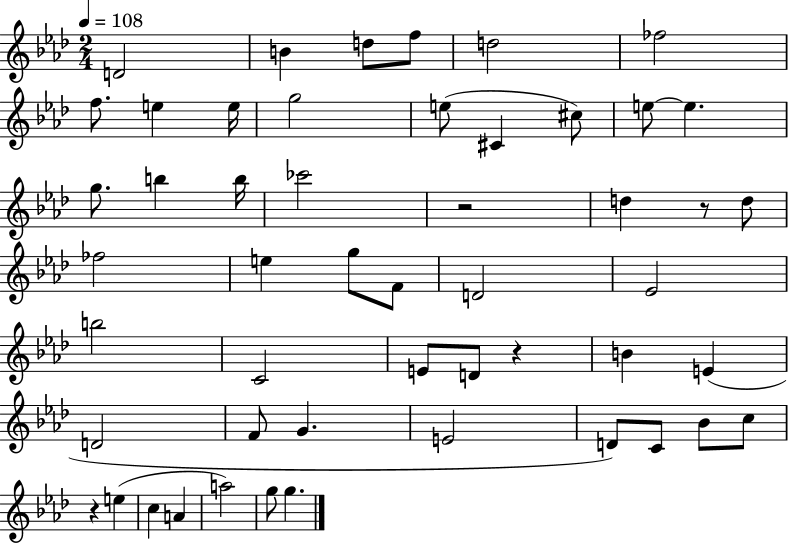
D4/h B4/q D5/e F5/e D5/h Fb5/h F5/e. E5/q E5/s G5/h E5/e C#4/q C#5/e E5/e E5/q. G5/e. B5/q B5/s Cb6/h R/h D5/q R/e D5/e Fb5/h E5/q G5/e F4/e D4/h Eb4/h B5/h C4/h E4/e D4/e R/q B4/q E4/q D4/h F4/e G4/q. E4/h D4/e C4/e Bb4/e C5/e R/q E5/q C5/q A4/q A5/h G5/e G5/q.